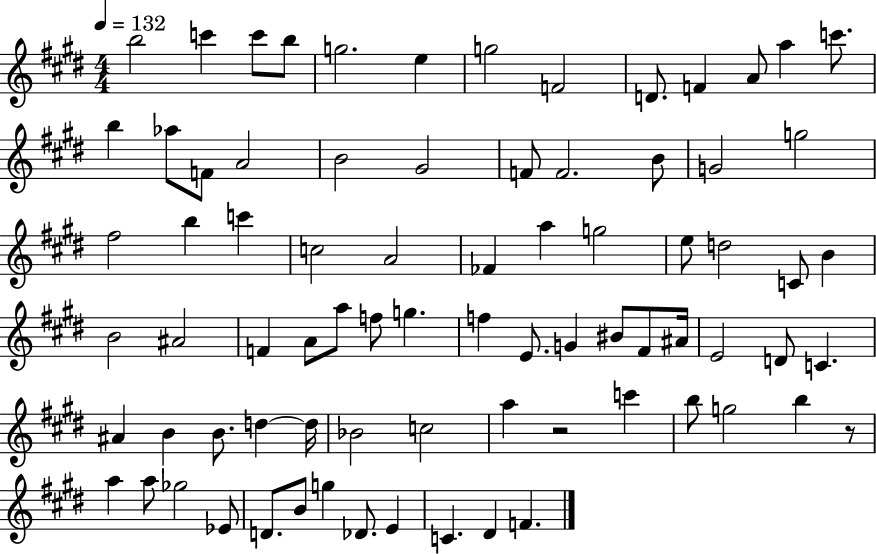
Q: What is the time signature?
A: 4/4